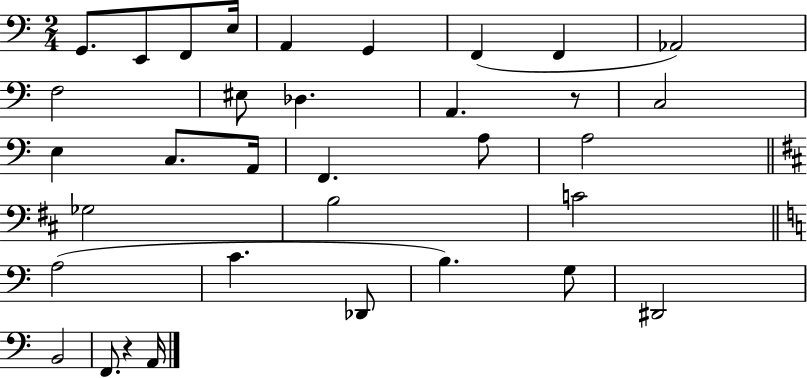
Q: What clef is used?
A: bass